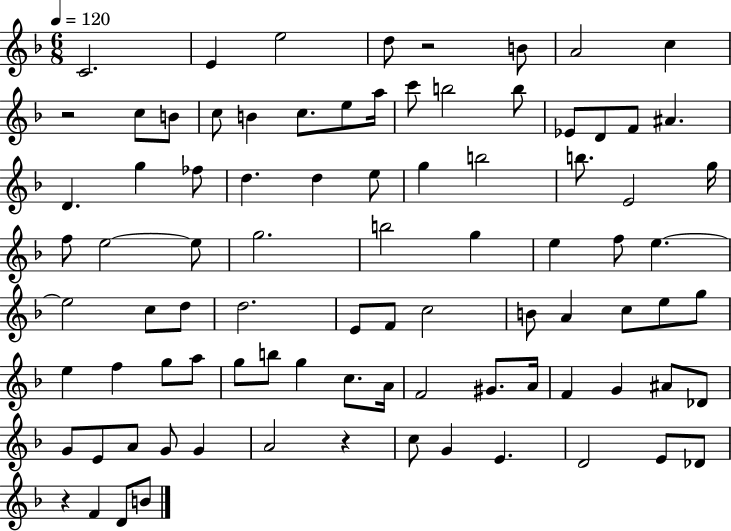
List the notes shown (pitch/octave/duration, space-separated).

C4/h. E4/q E5/h D5/e R/h B4/e A4/h C5/q R/h C5/e B4/e C5/e B4/q C5/e. E5/e A5/s C6/e B5/h B5/e Eb4/e D4/e F4/e A#4/q. D4/q. G5/q Fb5/e D5/q. D5/q E5/e G5/q B5/h B5/e. E4/h G5/s F5/e E5/h E5/e G5/h. B5/h G5/q E5/q F5/e E5/q. E5/h C5/e D5/e D5/h. E4/e F4/e C5/h B4/e A4/q C5/e E5/e G5/e E5/q F5/q G5/e A5/e G5/e B5/e G5/q C5/e. A4/s F4/h G#4/e. A4/s F4/q G4/q A#4/e Db4/e G4/e E4/e A4/e G4/e G4/q A4/h R/q C5/e G4/q E4/q. D4/h E4/e Db4/e R/q F4/q D4/e B4/e